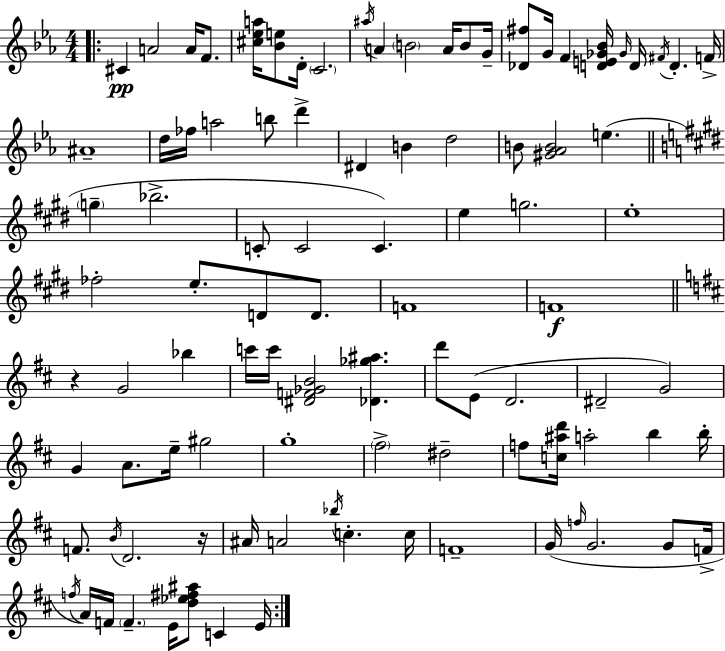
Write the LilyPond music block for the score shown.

{
  \clef treble
  \numericTimeSignature
  \time 4/4
  \key c \minor
  \repeat volta 2 { \bar ".|:" cis'4\pp a'2 a'16 f'8. | <cis'' ees'' a''>16 <bes' e''>8 d'16-. \parenthesize c'2. | \acciaccatura { ais''16 } a'4 \parenthesize b'2 a'16 b'8 g'16-- | <des' fis''>8 g'16 f'4 <d' e' ges' bes'>16 \grace { ges'16 } d'16 \acciaccatura { fis'16 } d'4.-. f'16-> | \break ais'1-- | d''16 fes''16 a''2 b''8 d'''4-> | dis'4 b'4 d''2 | b'8 <gis' aes' b'>2 e''4.( | \break \bar "||" \break \key e \major \parenthesize g''4-- bes''2.-> | c'8-. c'2 c'4.) | e''4 g''2. | e''1-. | \break fes''2-. e''8.-. d'8 d'8. | f'1 | f'1\f | \bar "||" \break \key d \major r4 g'2 bes''4 | c'''16 c'''16 <dis' f' ges' b'>2 <des' ges'' ais''>4. | d'''8 e'8( d'2. | dis'2-- g'2) | \break g'4 a'8. e''16-- gis''2 | g''1-. | \parenthesize fis''2-> dis''2-- | f''8 <c'' ais'' d'''>16 a''2-. b''4 b''16-. | \break f'8. \acciaccatura { b'16 } d'2. r16 | ais'16 a'2 \acciaccatura { bes''16 } c''4.-. c''16 | f'1-- | g'16( \grace { f''16 } g'2. g'8 f'16-> | \break \acciaccatura { f''16 }) a'16 f'16 \parenthesize f'4.-- e'16 <d'' ees'' fis'' ais''>8 c'4 e'16 | }
}